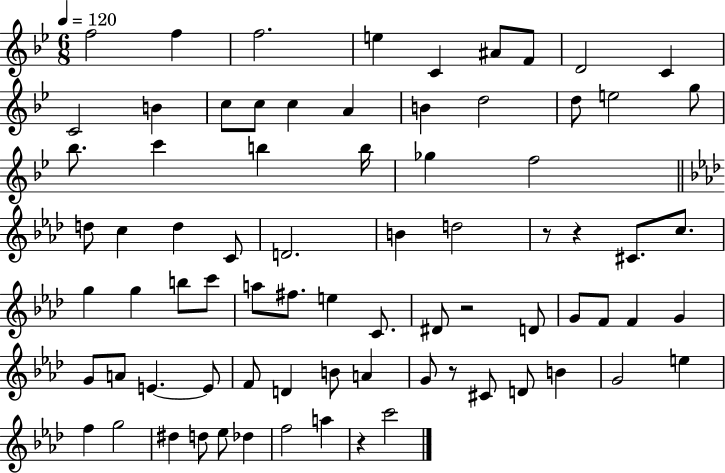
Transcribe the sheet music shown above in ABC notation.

X:1
T:
M:6/8
L:1/8
Q:1/4=120
K:Bb
f4 f2 | f6 | =e2 C2 ^A F | D4 C2 |
C4 =B2 | c c c2 A2 | =B2 d4 | d =e4 g |
b3/2 c'2 =b2 =b/2 | _g2 f4 ||
K:Ab
=d c2 =d2 C | =D6 | =B2 =d4 | z z2 ^C3/2 =c3/2 |
g2 g2 =b c' | =a ^f3/2 =e2 C3/2 | ^D z4 =D | G F F2 G2 |
G =A =E3- =E | F =D2 =B =A2 | G z ^C =D =B2 | G4 =e2 |
f2 g4 | ^d2 =d e _d2 | f4 =a2 | z2 c'4 |]